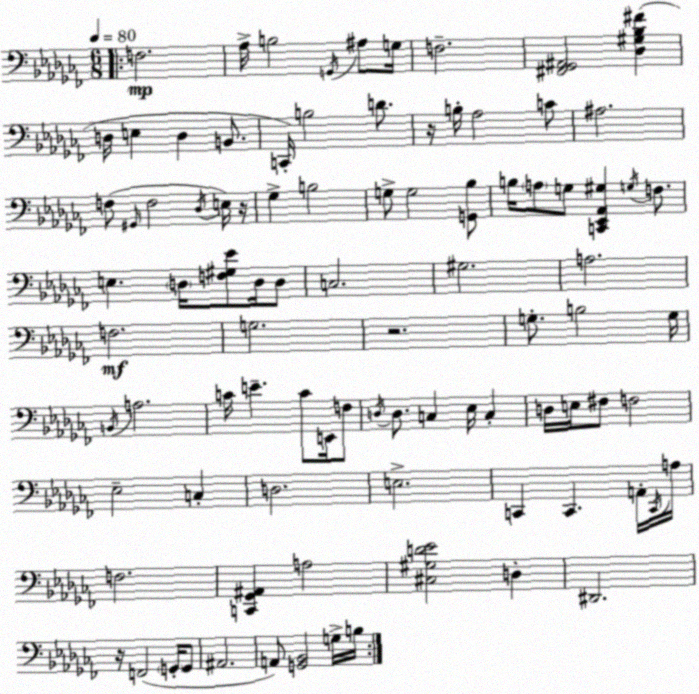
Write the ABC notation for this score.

X:1
T:
M:6/8
L:1/8
Q:1/4=80
K:Abm clef=bass
|: !mp!=F,6 | !accent!A,/2 =B,4 {/=G,,/2} ^A, =G,/2 | !tenuto!=F,6 | [^F,,G,,^A,,]4 ([D,^G,B,^F]2 |
=D,/2 =E,2 =D,2 =B,,3/2 | .=C,,/2) =B,4 =D3/2 | z/2 .=B,/2 A,4 =C | ^A,6 |
(=F, {^G,,/2} =F,4 {/D,/2} =E,/2) z/2 | !accent!G,2 =B,4 | !accent!=G, =G,4 [=G,,B,] | =B,/2 =A, =G, [=C,,E,,_A,,^G,]2 {/=G,/2} =F,3/2 |
=E,3 =D,/2 [=F,^G,_E] =D,/2 =D, | =C,6 | ^G,6 | =A,6 |
!mf!=F,6 | =G,6 | z6 | .=G,3/2 =B,4 =G,/2 |
{/=B,,/2} =A,6 | =C/2 !tenuto!=E3 =C =E,,/2 =F, | {/=D,/2} =D,3/2 =C,2 E,/2 .=C,2 | =D,/2 =E,/2 ^F, =F,4 |
!tenuto!E,4 .=C,2 | =D,6 | !accent!=E,6 | =C,,2 =C,,3 .=A,,/2 {/=C,,/2} =A,/2 |
=F,6 | [=C,,G,,^A,,]2 =A,4 | [^C,^G,=DE]4 .=D,2 | ^D,,6 |
z/2 (=F,,4 .=G,,/2 =G,, | ^A,,6 | =A,,) [=G,,B,,]4 !accent!=G,/2 =B,/2 :|